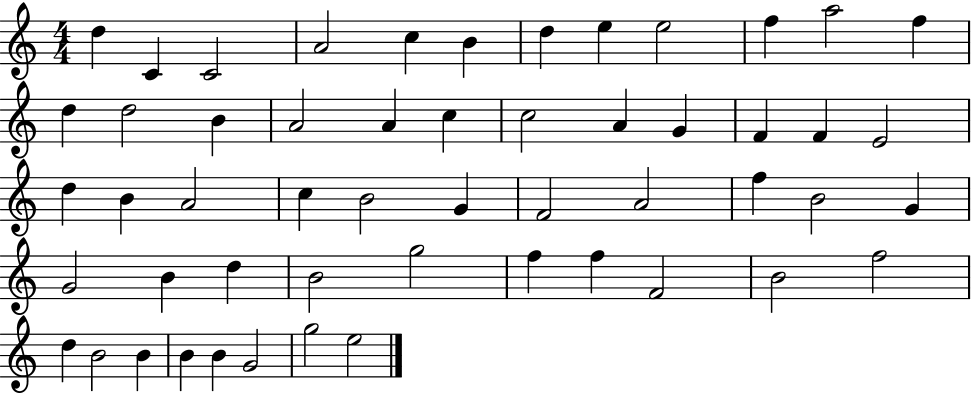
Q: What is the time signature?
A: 4/4